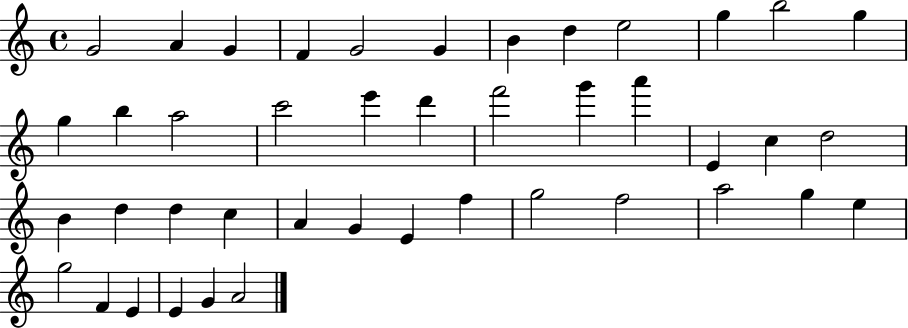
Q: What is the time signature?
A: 4/4